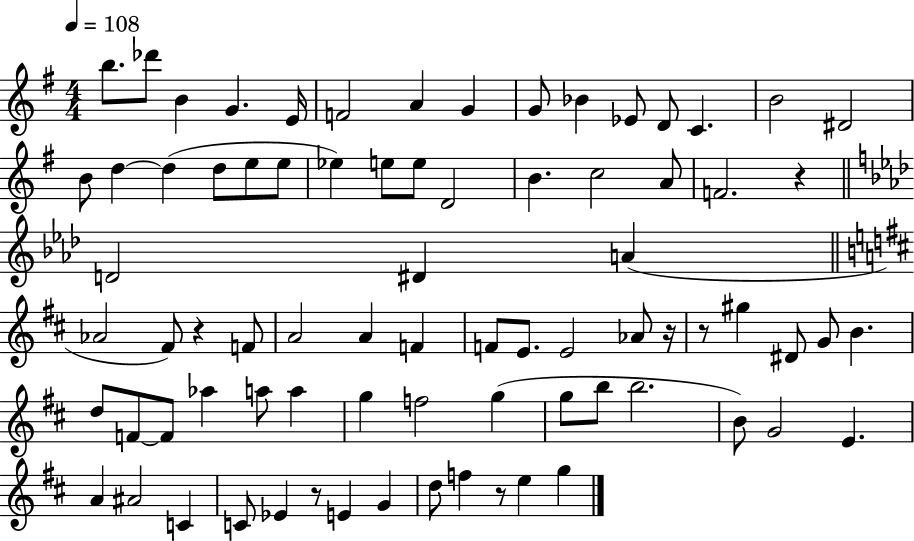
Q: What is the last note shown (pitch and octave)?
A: G5